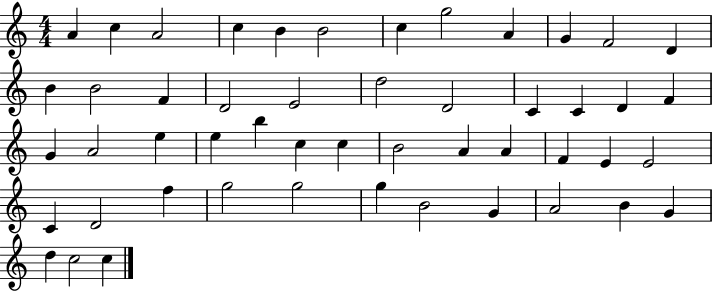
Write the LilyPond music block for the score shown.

{
  \clef treble
  \numericTimeSignature
  \time 4/4
  \key c \major
  a'4 c''4 a'2 | c''4 b'4 b'2 | c''4 g''2 a'4 | g'4 f'2 d'4 | \break b'4 b'2 f'4 | d'2 e'2 | d''2 d'2 | c'4 c'4 d'4 f'4 | \break g'4 a'2 e''4 | e''4 b''4 c''4 c''4 | b'2 a'4 a'4 | f'4 e'4 e'2 | \break c'4 d'2 f''4 | g''2 g''2 | g''4 b'2 g'4 | a'2 b'4 g'4 | \break d''4 c''2 c''4 | \bar "|."
}